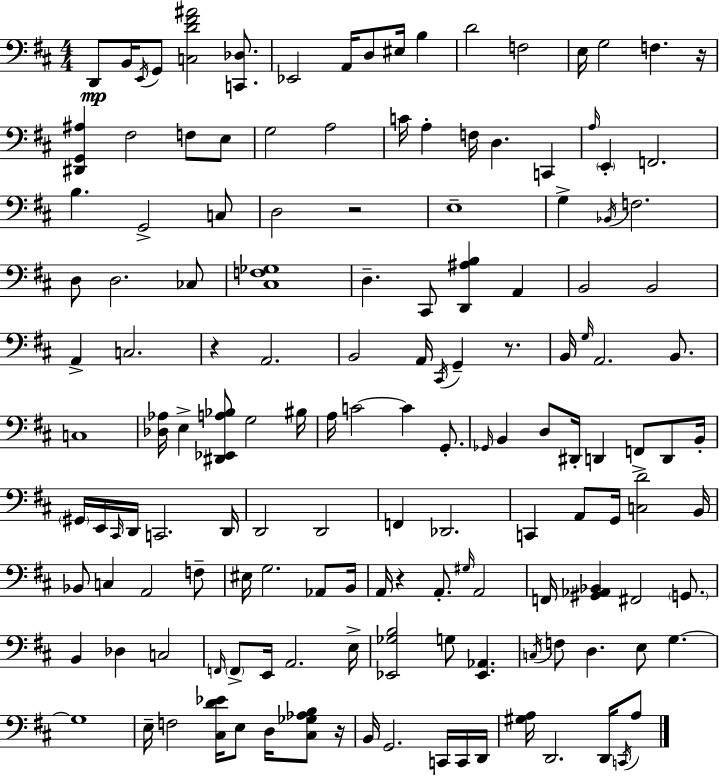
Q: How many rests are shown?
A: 6